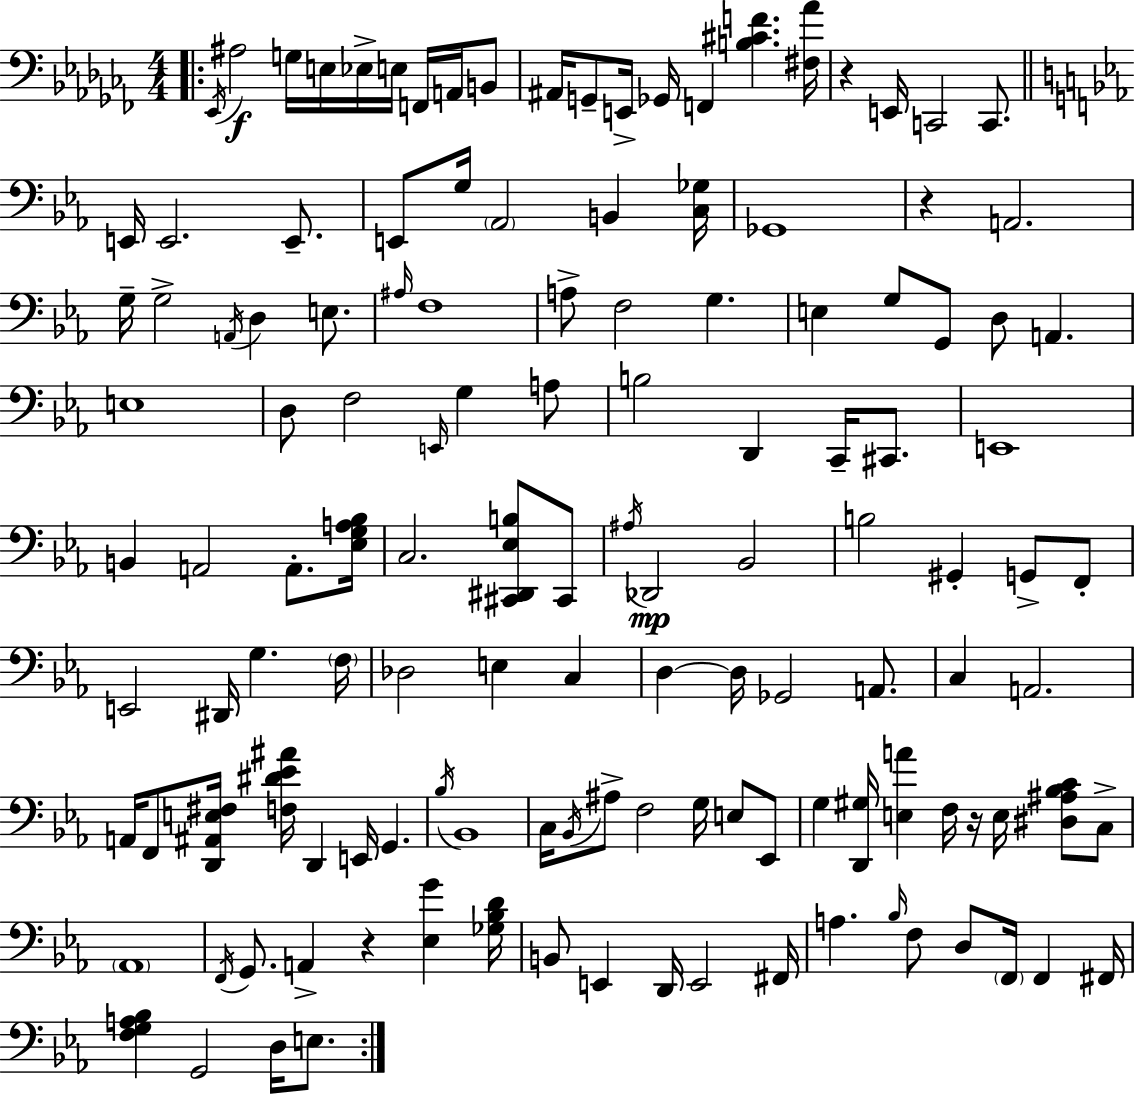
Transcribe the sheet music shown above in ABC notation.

X:1
T:
M:4/4
L:1/8
K:Abm clef=bass
|: {/E,,/2} !f!^A,4 =G,/2 =E,/2 !accent!_E,/2 =E,/2 =F,,/2 =A,,/2 =B,, | ^A,,/2 !tenuto!=G,, !accent!=E,,/2 _G,,/2 =F,,2 [=B,^C=F]3 [^F,_A]/2 | z2 =E,,/2 =C,,4 =C,,3/2 ||
K:Cm clef=bass
=E,,/2 =E,,6 !tenuto!=E,,3/2 | =E,, G,/2 A,,4 =B,,2 [C,_G,]/2 | _G,,8 | z2 =A,,6 |
!tenuto!G,/2 !accent!G,4 {/=A,,/2} D,2 =E,3/2 | {^A,/2} F,8 | !accent!=A, F,4 G,3 | =E,2 G, G,, D, =A,,3 |
=E,8 | D, F,4 {=E,,/2} G,2 =A, | =B,4 D,,2 !tenuto!C,,/2 ^C,,3/2 | =E,,8 |
=B,,2 =A,,4 .=A,,3/2 [E,G,=A,_B,]/2 | C,6 [^C,,^D,,E,=B,] ^C,, | {/^A,/2} !mp!_D,,4 B,,4 | =B,4 .^G,,2 !accent!=G,, .F,, |
=E,,4 ^D,,/2 G,3 F,/2 | _D,4 =E,2 C,2 | D,2- D,/2 _G,,4 =A,,3/2 | C,2 =A,,6 |
=A,,/2 F,, [D,,^A,,=E,^F,]/2 [=F,^D_E^A]/2 =D,,2 =E,,/2 G,,3 | {/B,/2} B,,8 | C,/2 {/B,,/2} !accent!^A, F,4 G,/2 =E, _E,, | G,2 [D,,^G,]/2 [=E,=A]2 F,/2 z/2 =E,/2 [^D,^A,B,C] !accent!C, |
A,,8 | {/F,,/2} G,,3/2 !accent!=A,,2 z2 [E,G]2 [_G,B,D]/2 | =B,, =E,,2 D,,/2 =E,,4 ^F,,/2 | =A,3 {B,/2} F, D, F,,/2 F,,2 ^F,,/2 |
[F,G,=A,B,]2 G,,4 D,/2 =E,3/2 :|